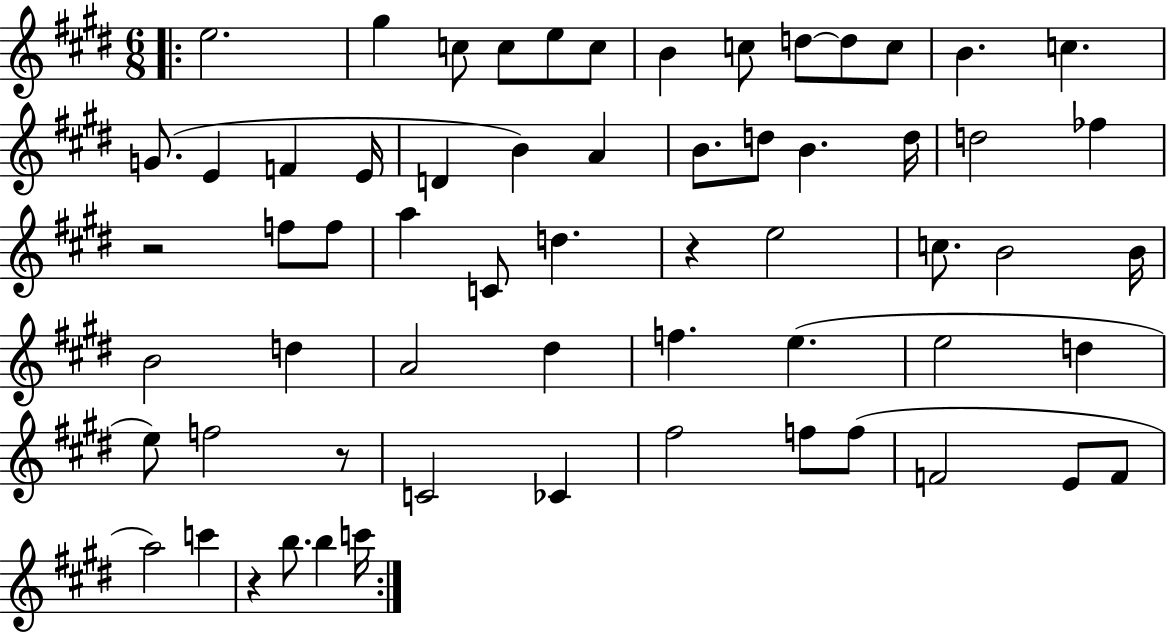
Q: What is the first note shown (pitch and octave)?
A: E5